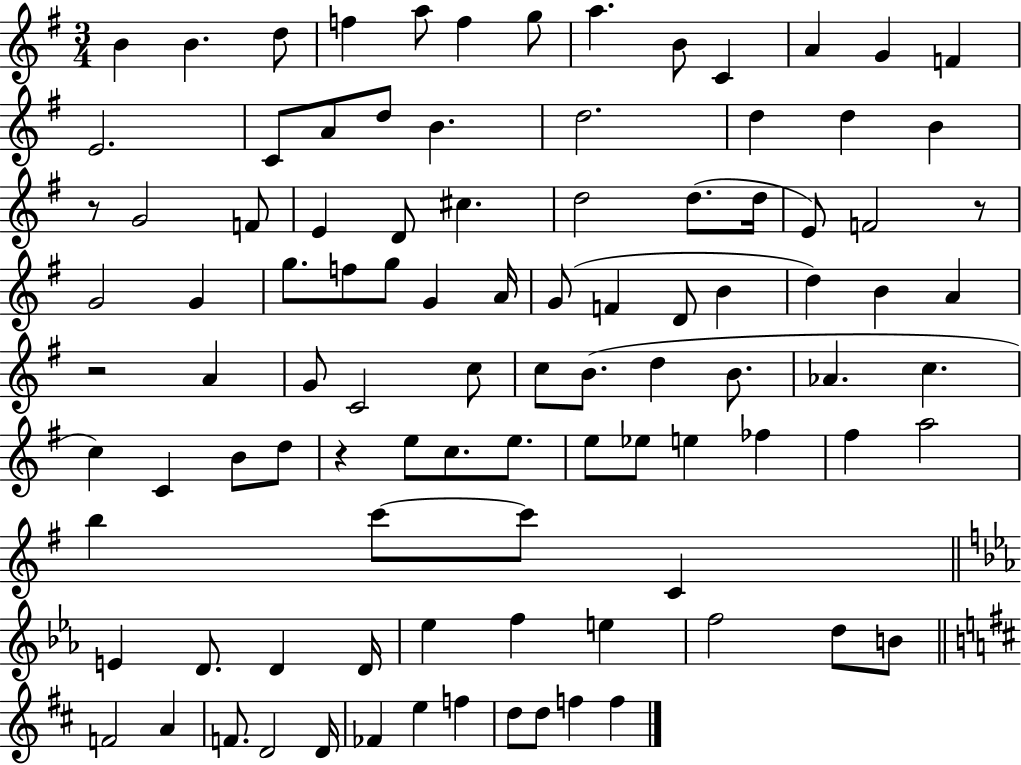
{
  \clef treble
  \numericTimeSignature
  \time 3/4
  \key g \major
  b'4 b'4. d''8 | f''4 a''8 f''4 g''8 | a''4. b'8 c'4 | a'4 g'4 f'4 | \break e'2. | c'8 a'8 d''8 b'4. | d''2. | d''4 d''4 b'4 | \break r8 g'2 f'8 | e'4 d'8 cis''4. | d''2 d''8.( d''16 | e'8) f'2 r8 | \break g'2 g'4 | g''8. f''8 g''8 g'4 a'16 | g'8( f'4 d'8 b'4 | d''4) b'4 a'4 | \break r2 a'4 | g'8 c'2 c''8 | c''8 b'8.( d''4 b'8. | aes'4. c''4. | \break c''4) c'4 b'8 d''8 | r4 e''8 c''8. e''8. | e''8 ees''8 e''4 fes''4 | fis''4 a''2 | \break b''4 c'''8~ c'''8 c'4 | \bar "||" \break \key ees \major e'4 d'8. d'4 d'16 | ees''4 f''4 e''4 | f''2 d''8 b'8 | \bar "||" \break \key d \major f'2 a'4 | f'8. d'2 d'16 | fes'4 e''4 f''4 | d''8 d''8 f''4 f''4 | \break \bar "|."
}